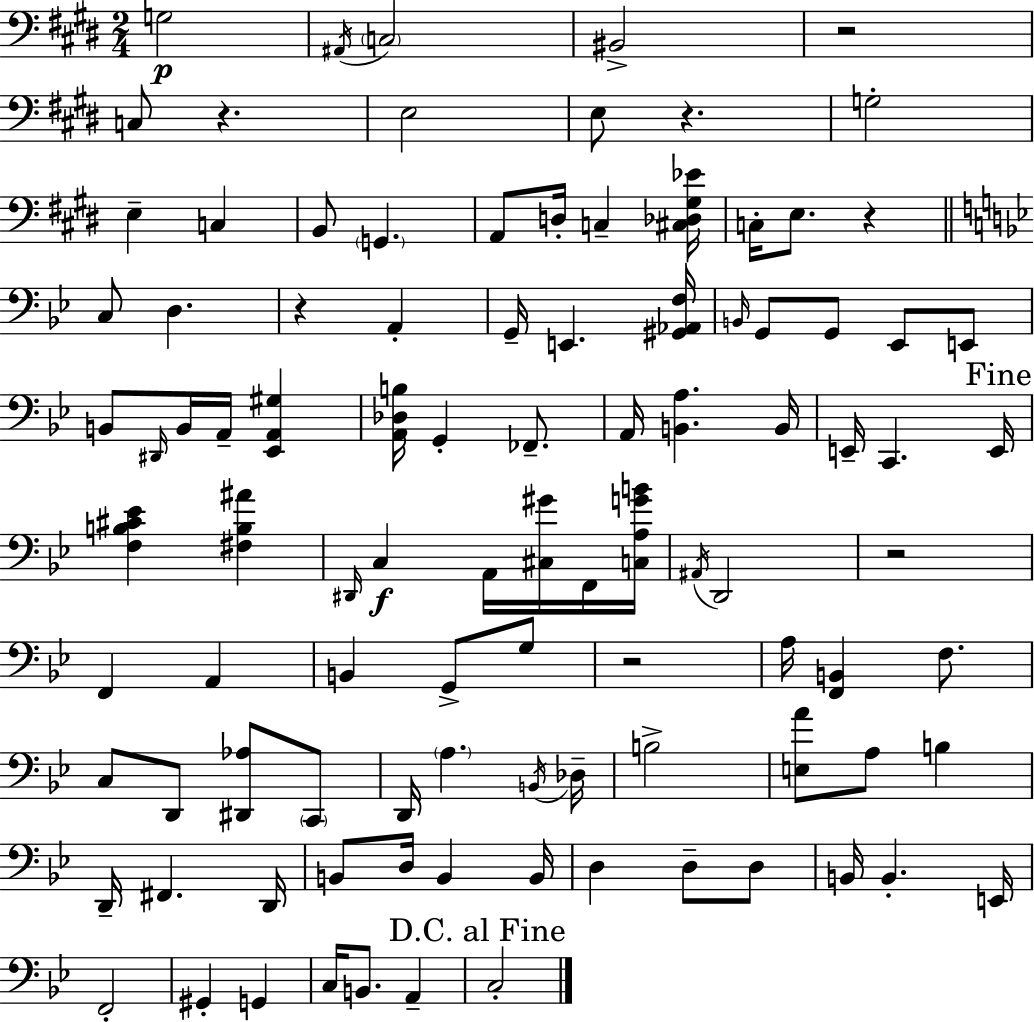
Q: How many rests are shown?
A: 7